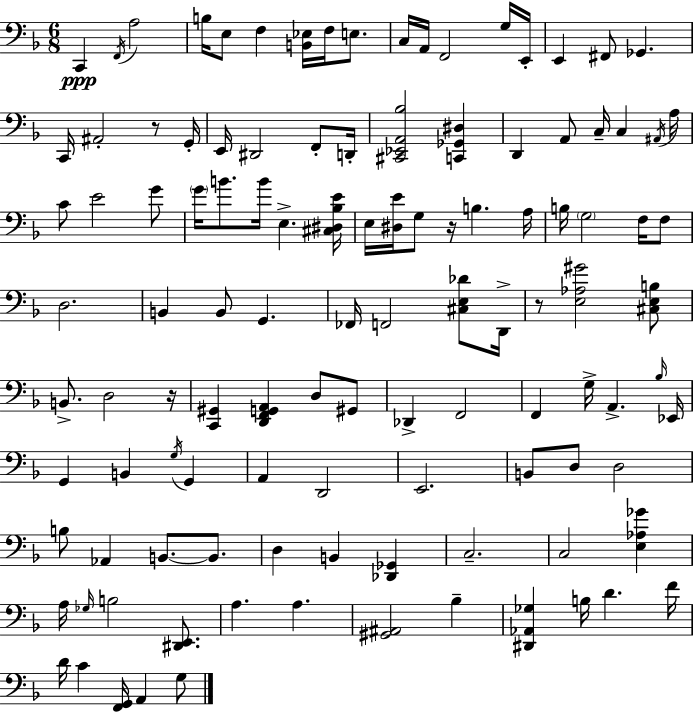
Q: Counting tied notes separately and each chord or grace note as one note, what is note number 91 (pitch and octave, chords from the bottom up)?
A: C3